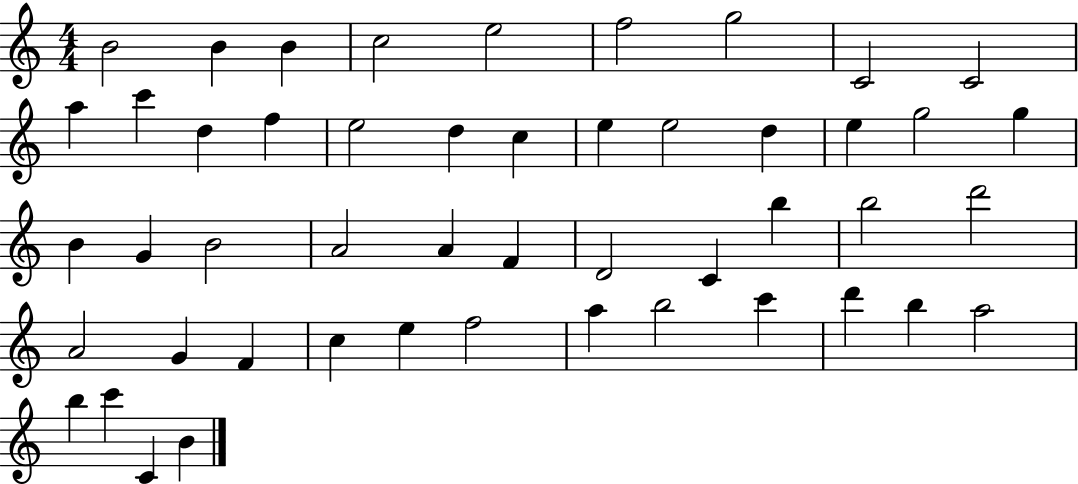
B4/h B4/q B4/q C5/h E5/h F5/h G5/h C4/h C4/h A5/q C6/q D5/q F5/q E5/h D5/q C5/q E5/q E5/h D5/q E5/q G5/h G5/q B4/q G4/q B4/h A4/h A4/q F4/q D4/h C4/q B5/q B5/h D6/h A4/h G4/q F4/q C5/q E5/q F5/h A5/q B5/h C6/q D6/q B5/q A5/h B5/q C6/q C4/q B4/q